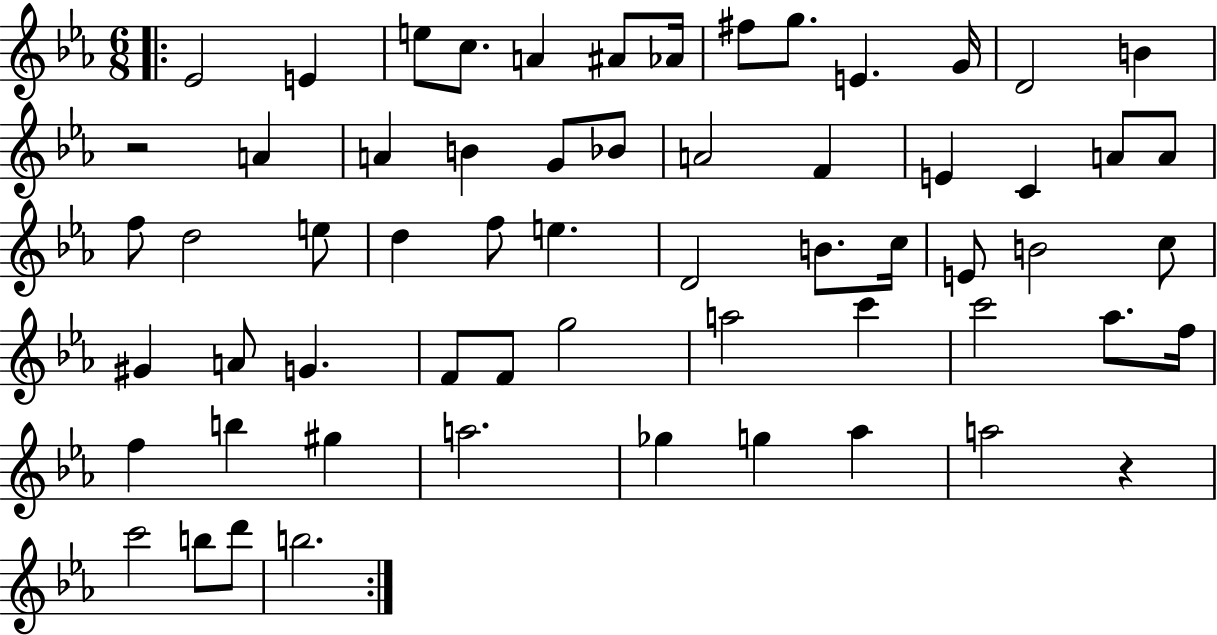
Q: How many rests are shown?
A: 2